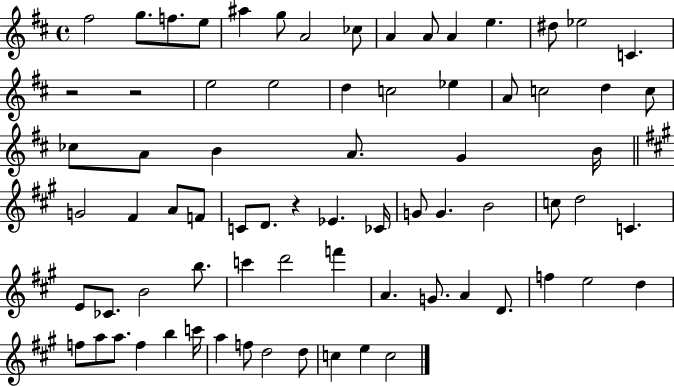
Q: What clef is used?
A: treble